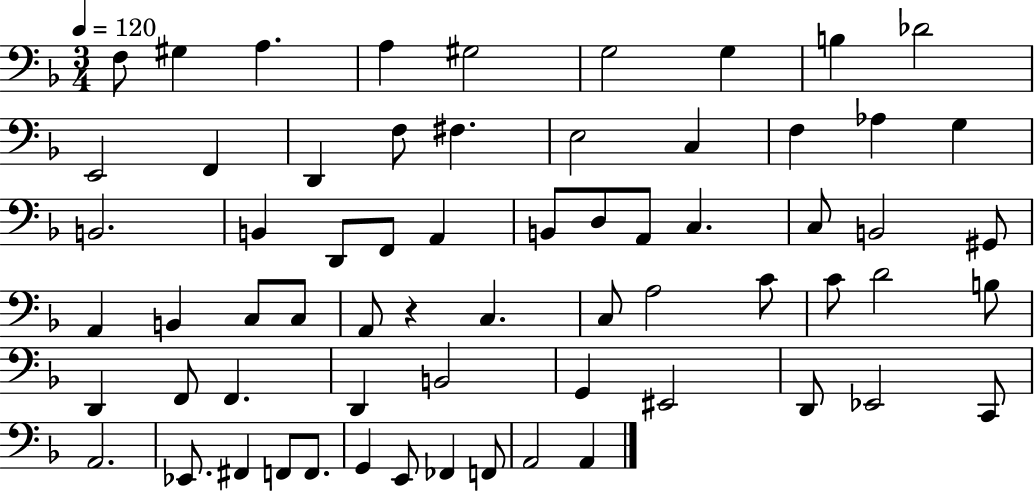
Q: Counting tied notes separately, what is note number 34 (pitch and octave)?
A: C3